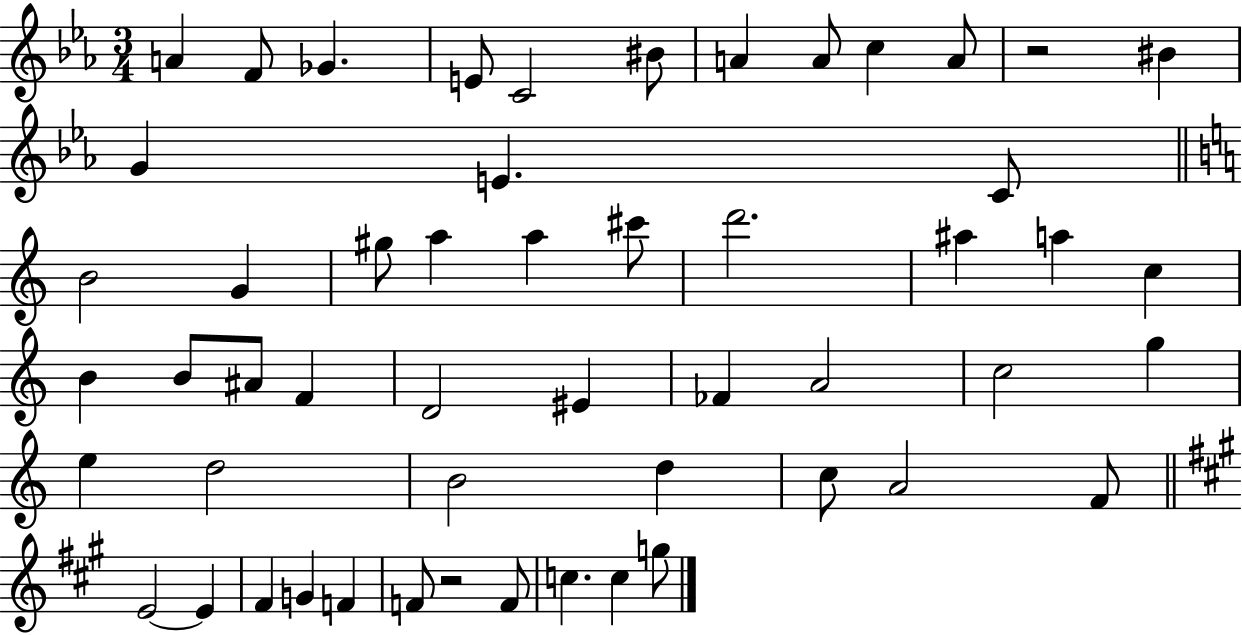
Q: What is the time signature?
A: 3/4